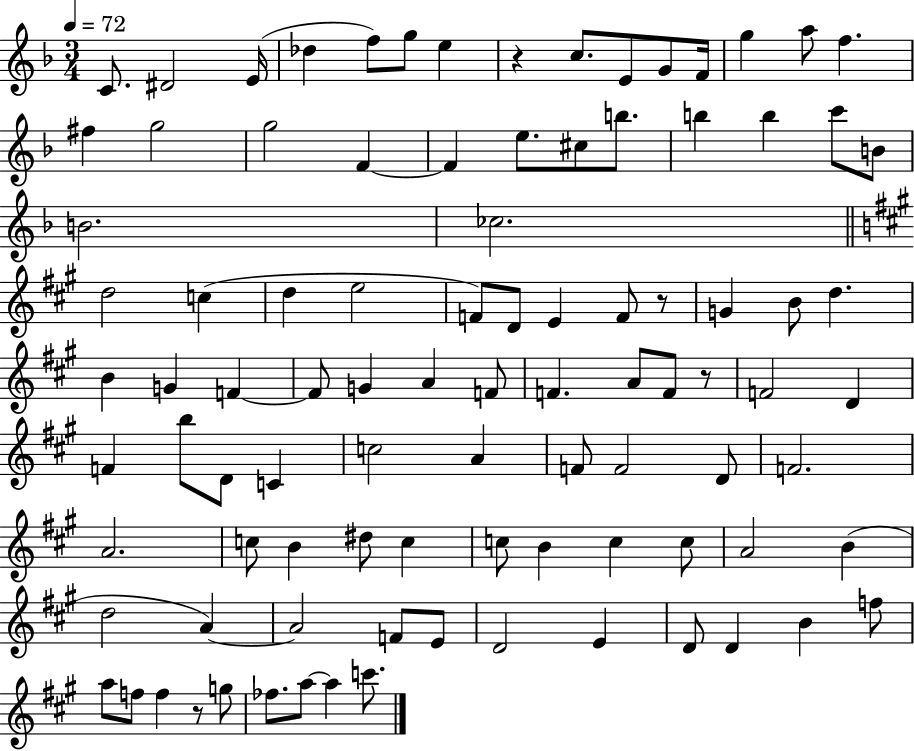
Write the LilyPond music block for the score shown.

{
  \clef treble
  \numericTimeSignature
  \time 3/4
  \key f \major
  \tempo 4 = 72
  c'8. dis'2 e'16( | des''4 f''8) g''8 e''4 | r4 c''8. e'8 g'8 f'16 | g''4 a''8 f''4. | \break fis''4 g''2 | g''2 f'4~ | f'4 e''8. cis''8 b''8. | b''4 b''4 c'''8 b'8 | \break b'2. | ces''2. | \bar "||" \break \key a \major d''2 c''4( | d''4 e''2 | f'8) d'8 e'4 f'8 r8 | g'4 b'8 d''4. | \break b'4 g'4 f'4~ | f'8 g'4 a'4 f'8 | f'4. a'8 f'8 r8 | f'2 d'4 | \break f'4 b''8 d'8 c'4 | c''2 a'4 | f'8 f'2 d'8 | f'2. | \break a'2. | c''8 b'4 dis''8 c''4 | c''8 b'4 c''4 c''8 | a'2 b'4( | \break d''2 a'4~) | a'2 f'8 e'8 | d'2 e'4 | d'8 d'4 b'4 f''8 | \break a''8 f''8 f''4 r8 g''8 | fes''8. a''8~ a''4 c'''8. | \bar "|."
}